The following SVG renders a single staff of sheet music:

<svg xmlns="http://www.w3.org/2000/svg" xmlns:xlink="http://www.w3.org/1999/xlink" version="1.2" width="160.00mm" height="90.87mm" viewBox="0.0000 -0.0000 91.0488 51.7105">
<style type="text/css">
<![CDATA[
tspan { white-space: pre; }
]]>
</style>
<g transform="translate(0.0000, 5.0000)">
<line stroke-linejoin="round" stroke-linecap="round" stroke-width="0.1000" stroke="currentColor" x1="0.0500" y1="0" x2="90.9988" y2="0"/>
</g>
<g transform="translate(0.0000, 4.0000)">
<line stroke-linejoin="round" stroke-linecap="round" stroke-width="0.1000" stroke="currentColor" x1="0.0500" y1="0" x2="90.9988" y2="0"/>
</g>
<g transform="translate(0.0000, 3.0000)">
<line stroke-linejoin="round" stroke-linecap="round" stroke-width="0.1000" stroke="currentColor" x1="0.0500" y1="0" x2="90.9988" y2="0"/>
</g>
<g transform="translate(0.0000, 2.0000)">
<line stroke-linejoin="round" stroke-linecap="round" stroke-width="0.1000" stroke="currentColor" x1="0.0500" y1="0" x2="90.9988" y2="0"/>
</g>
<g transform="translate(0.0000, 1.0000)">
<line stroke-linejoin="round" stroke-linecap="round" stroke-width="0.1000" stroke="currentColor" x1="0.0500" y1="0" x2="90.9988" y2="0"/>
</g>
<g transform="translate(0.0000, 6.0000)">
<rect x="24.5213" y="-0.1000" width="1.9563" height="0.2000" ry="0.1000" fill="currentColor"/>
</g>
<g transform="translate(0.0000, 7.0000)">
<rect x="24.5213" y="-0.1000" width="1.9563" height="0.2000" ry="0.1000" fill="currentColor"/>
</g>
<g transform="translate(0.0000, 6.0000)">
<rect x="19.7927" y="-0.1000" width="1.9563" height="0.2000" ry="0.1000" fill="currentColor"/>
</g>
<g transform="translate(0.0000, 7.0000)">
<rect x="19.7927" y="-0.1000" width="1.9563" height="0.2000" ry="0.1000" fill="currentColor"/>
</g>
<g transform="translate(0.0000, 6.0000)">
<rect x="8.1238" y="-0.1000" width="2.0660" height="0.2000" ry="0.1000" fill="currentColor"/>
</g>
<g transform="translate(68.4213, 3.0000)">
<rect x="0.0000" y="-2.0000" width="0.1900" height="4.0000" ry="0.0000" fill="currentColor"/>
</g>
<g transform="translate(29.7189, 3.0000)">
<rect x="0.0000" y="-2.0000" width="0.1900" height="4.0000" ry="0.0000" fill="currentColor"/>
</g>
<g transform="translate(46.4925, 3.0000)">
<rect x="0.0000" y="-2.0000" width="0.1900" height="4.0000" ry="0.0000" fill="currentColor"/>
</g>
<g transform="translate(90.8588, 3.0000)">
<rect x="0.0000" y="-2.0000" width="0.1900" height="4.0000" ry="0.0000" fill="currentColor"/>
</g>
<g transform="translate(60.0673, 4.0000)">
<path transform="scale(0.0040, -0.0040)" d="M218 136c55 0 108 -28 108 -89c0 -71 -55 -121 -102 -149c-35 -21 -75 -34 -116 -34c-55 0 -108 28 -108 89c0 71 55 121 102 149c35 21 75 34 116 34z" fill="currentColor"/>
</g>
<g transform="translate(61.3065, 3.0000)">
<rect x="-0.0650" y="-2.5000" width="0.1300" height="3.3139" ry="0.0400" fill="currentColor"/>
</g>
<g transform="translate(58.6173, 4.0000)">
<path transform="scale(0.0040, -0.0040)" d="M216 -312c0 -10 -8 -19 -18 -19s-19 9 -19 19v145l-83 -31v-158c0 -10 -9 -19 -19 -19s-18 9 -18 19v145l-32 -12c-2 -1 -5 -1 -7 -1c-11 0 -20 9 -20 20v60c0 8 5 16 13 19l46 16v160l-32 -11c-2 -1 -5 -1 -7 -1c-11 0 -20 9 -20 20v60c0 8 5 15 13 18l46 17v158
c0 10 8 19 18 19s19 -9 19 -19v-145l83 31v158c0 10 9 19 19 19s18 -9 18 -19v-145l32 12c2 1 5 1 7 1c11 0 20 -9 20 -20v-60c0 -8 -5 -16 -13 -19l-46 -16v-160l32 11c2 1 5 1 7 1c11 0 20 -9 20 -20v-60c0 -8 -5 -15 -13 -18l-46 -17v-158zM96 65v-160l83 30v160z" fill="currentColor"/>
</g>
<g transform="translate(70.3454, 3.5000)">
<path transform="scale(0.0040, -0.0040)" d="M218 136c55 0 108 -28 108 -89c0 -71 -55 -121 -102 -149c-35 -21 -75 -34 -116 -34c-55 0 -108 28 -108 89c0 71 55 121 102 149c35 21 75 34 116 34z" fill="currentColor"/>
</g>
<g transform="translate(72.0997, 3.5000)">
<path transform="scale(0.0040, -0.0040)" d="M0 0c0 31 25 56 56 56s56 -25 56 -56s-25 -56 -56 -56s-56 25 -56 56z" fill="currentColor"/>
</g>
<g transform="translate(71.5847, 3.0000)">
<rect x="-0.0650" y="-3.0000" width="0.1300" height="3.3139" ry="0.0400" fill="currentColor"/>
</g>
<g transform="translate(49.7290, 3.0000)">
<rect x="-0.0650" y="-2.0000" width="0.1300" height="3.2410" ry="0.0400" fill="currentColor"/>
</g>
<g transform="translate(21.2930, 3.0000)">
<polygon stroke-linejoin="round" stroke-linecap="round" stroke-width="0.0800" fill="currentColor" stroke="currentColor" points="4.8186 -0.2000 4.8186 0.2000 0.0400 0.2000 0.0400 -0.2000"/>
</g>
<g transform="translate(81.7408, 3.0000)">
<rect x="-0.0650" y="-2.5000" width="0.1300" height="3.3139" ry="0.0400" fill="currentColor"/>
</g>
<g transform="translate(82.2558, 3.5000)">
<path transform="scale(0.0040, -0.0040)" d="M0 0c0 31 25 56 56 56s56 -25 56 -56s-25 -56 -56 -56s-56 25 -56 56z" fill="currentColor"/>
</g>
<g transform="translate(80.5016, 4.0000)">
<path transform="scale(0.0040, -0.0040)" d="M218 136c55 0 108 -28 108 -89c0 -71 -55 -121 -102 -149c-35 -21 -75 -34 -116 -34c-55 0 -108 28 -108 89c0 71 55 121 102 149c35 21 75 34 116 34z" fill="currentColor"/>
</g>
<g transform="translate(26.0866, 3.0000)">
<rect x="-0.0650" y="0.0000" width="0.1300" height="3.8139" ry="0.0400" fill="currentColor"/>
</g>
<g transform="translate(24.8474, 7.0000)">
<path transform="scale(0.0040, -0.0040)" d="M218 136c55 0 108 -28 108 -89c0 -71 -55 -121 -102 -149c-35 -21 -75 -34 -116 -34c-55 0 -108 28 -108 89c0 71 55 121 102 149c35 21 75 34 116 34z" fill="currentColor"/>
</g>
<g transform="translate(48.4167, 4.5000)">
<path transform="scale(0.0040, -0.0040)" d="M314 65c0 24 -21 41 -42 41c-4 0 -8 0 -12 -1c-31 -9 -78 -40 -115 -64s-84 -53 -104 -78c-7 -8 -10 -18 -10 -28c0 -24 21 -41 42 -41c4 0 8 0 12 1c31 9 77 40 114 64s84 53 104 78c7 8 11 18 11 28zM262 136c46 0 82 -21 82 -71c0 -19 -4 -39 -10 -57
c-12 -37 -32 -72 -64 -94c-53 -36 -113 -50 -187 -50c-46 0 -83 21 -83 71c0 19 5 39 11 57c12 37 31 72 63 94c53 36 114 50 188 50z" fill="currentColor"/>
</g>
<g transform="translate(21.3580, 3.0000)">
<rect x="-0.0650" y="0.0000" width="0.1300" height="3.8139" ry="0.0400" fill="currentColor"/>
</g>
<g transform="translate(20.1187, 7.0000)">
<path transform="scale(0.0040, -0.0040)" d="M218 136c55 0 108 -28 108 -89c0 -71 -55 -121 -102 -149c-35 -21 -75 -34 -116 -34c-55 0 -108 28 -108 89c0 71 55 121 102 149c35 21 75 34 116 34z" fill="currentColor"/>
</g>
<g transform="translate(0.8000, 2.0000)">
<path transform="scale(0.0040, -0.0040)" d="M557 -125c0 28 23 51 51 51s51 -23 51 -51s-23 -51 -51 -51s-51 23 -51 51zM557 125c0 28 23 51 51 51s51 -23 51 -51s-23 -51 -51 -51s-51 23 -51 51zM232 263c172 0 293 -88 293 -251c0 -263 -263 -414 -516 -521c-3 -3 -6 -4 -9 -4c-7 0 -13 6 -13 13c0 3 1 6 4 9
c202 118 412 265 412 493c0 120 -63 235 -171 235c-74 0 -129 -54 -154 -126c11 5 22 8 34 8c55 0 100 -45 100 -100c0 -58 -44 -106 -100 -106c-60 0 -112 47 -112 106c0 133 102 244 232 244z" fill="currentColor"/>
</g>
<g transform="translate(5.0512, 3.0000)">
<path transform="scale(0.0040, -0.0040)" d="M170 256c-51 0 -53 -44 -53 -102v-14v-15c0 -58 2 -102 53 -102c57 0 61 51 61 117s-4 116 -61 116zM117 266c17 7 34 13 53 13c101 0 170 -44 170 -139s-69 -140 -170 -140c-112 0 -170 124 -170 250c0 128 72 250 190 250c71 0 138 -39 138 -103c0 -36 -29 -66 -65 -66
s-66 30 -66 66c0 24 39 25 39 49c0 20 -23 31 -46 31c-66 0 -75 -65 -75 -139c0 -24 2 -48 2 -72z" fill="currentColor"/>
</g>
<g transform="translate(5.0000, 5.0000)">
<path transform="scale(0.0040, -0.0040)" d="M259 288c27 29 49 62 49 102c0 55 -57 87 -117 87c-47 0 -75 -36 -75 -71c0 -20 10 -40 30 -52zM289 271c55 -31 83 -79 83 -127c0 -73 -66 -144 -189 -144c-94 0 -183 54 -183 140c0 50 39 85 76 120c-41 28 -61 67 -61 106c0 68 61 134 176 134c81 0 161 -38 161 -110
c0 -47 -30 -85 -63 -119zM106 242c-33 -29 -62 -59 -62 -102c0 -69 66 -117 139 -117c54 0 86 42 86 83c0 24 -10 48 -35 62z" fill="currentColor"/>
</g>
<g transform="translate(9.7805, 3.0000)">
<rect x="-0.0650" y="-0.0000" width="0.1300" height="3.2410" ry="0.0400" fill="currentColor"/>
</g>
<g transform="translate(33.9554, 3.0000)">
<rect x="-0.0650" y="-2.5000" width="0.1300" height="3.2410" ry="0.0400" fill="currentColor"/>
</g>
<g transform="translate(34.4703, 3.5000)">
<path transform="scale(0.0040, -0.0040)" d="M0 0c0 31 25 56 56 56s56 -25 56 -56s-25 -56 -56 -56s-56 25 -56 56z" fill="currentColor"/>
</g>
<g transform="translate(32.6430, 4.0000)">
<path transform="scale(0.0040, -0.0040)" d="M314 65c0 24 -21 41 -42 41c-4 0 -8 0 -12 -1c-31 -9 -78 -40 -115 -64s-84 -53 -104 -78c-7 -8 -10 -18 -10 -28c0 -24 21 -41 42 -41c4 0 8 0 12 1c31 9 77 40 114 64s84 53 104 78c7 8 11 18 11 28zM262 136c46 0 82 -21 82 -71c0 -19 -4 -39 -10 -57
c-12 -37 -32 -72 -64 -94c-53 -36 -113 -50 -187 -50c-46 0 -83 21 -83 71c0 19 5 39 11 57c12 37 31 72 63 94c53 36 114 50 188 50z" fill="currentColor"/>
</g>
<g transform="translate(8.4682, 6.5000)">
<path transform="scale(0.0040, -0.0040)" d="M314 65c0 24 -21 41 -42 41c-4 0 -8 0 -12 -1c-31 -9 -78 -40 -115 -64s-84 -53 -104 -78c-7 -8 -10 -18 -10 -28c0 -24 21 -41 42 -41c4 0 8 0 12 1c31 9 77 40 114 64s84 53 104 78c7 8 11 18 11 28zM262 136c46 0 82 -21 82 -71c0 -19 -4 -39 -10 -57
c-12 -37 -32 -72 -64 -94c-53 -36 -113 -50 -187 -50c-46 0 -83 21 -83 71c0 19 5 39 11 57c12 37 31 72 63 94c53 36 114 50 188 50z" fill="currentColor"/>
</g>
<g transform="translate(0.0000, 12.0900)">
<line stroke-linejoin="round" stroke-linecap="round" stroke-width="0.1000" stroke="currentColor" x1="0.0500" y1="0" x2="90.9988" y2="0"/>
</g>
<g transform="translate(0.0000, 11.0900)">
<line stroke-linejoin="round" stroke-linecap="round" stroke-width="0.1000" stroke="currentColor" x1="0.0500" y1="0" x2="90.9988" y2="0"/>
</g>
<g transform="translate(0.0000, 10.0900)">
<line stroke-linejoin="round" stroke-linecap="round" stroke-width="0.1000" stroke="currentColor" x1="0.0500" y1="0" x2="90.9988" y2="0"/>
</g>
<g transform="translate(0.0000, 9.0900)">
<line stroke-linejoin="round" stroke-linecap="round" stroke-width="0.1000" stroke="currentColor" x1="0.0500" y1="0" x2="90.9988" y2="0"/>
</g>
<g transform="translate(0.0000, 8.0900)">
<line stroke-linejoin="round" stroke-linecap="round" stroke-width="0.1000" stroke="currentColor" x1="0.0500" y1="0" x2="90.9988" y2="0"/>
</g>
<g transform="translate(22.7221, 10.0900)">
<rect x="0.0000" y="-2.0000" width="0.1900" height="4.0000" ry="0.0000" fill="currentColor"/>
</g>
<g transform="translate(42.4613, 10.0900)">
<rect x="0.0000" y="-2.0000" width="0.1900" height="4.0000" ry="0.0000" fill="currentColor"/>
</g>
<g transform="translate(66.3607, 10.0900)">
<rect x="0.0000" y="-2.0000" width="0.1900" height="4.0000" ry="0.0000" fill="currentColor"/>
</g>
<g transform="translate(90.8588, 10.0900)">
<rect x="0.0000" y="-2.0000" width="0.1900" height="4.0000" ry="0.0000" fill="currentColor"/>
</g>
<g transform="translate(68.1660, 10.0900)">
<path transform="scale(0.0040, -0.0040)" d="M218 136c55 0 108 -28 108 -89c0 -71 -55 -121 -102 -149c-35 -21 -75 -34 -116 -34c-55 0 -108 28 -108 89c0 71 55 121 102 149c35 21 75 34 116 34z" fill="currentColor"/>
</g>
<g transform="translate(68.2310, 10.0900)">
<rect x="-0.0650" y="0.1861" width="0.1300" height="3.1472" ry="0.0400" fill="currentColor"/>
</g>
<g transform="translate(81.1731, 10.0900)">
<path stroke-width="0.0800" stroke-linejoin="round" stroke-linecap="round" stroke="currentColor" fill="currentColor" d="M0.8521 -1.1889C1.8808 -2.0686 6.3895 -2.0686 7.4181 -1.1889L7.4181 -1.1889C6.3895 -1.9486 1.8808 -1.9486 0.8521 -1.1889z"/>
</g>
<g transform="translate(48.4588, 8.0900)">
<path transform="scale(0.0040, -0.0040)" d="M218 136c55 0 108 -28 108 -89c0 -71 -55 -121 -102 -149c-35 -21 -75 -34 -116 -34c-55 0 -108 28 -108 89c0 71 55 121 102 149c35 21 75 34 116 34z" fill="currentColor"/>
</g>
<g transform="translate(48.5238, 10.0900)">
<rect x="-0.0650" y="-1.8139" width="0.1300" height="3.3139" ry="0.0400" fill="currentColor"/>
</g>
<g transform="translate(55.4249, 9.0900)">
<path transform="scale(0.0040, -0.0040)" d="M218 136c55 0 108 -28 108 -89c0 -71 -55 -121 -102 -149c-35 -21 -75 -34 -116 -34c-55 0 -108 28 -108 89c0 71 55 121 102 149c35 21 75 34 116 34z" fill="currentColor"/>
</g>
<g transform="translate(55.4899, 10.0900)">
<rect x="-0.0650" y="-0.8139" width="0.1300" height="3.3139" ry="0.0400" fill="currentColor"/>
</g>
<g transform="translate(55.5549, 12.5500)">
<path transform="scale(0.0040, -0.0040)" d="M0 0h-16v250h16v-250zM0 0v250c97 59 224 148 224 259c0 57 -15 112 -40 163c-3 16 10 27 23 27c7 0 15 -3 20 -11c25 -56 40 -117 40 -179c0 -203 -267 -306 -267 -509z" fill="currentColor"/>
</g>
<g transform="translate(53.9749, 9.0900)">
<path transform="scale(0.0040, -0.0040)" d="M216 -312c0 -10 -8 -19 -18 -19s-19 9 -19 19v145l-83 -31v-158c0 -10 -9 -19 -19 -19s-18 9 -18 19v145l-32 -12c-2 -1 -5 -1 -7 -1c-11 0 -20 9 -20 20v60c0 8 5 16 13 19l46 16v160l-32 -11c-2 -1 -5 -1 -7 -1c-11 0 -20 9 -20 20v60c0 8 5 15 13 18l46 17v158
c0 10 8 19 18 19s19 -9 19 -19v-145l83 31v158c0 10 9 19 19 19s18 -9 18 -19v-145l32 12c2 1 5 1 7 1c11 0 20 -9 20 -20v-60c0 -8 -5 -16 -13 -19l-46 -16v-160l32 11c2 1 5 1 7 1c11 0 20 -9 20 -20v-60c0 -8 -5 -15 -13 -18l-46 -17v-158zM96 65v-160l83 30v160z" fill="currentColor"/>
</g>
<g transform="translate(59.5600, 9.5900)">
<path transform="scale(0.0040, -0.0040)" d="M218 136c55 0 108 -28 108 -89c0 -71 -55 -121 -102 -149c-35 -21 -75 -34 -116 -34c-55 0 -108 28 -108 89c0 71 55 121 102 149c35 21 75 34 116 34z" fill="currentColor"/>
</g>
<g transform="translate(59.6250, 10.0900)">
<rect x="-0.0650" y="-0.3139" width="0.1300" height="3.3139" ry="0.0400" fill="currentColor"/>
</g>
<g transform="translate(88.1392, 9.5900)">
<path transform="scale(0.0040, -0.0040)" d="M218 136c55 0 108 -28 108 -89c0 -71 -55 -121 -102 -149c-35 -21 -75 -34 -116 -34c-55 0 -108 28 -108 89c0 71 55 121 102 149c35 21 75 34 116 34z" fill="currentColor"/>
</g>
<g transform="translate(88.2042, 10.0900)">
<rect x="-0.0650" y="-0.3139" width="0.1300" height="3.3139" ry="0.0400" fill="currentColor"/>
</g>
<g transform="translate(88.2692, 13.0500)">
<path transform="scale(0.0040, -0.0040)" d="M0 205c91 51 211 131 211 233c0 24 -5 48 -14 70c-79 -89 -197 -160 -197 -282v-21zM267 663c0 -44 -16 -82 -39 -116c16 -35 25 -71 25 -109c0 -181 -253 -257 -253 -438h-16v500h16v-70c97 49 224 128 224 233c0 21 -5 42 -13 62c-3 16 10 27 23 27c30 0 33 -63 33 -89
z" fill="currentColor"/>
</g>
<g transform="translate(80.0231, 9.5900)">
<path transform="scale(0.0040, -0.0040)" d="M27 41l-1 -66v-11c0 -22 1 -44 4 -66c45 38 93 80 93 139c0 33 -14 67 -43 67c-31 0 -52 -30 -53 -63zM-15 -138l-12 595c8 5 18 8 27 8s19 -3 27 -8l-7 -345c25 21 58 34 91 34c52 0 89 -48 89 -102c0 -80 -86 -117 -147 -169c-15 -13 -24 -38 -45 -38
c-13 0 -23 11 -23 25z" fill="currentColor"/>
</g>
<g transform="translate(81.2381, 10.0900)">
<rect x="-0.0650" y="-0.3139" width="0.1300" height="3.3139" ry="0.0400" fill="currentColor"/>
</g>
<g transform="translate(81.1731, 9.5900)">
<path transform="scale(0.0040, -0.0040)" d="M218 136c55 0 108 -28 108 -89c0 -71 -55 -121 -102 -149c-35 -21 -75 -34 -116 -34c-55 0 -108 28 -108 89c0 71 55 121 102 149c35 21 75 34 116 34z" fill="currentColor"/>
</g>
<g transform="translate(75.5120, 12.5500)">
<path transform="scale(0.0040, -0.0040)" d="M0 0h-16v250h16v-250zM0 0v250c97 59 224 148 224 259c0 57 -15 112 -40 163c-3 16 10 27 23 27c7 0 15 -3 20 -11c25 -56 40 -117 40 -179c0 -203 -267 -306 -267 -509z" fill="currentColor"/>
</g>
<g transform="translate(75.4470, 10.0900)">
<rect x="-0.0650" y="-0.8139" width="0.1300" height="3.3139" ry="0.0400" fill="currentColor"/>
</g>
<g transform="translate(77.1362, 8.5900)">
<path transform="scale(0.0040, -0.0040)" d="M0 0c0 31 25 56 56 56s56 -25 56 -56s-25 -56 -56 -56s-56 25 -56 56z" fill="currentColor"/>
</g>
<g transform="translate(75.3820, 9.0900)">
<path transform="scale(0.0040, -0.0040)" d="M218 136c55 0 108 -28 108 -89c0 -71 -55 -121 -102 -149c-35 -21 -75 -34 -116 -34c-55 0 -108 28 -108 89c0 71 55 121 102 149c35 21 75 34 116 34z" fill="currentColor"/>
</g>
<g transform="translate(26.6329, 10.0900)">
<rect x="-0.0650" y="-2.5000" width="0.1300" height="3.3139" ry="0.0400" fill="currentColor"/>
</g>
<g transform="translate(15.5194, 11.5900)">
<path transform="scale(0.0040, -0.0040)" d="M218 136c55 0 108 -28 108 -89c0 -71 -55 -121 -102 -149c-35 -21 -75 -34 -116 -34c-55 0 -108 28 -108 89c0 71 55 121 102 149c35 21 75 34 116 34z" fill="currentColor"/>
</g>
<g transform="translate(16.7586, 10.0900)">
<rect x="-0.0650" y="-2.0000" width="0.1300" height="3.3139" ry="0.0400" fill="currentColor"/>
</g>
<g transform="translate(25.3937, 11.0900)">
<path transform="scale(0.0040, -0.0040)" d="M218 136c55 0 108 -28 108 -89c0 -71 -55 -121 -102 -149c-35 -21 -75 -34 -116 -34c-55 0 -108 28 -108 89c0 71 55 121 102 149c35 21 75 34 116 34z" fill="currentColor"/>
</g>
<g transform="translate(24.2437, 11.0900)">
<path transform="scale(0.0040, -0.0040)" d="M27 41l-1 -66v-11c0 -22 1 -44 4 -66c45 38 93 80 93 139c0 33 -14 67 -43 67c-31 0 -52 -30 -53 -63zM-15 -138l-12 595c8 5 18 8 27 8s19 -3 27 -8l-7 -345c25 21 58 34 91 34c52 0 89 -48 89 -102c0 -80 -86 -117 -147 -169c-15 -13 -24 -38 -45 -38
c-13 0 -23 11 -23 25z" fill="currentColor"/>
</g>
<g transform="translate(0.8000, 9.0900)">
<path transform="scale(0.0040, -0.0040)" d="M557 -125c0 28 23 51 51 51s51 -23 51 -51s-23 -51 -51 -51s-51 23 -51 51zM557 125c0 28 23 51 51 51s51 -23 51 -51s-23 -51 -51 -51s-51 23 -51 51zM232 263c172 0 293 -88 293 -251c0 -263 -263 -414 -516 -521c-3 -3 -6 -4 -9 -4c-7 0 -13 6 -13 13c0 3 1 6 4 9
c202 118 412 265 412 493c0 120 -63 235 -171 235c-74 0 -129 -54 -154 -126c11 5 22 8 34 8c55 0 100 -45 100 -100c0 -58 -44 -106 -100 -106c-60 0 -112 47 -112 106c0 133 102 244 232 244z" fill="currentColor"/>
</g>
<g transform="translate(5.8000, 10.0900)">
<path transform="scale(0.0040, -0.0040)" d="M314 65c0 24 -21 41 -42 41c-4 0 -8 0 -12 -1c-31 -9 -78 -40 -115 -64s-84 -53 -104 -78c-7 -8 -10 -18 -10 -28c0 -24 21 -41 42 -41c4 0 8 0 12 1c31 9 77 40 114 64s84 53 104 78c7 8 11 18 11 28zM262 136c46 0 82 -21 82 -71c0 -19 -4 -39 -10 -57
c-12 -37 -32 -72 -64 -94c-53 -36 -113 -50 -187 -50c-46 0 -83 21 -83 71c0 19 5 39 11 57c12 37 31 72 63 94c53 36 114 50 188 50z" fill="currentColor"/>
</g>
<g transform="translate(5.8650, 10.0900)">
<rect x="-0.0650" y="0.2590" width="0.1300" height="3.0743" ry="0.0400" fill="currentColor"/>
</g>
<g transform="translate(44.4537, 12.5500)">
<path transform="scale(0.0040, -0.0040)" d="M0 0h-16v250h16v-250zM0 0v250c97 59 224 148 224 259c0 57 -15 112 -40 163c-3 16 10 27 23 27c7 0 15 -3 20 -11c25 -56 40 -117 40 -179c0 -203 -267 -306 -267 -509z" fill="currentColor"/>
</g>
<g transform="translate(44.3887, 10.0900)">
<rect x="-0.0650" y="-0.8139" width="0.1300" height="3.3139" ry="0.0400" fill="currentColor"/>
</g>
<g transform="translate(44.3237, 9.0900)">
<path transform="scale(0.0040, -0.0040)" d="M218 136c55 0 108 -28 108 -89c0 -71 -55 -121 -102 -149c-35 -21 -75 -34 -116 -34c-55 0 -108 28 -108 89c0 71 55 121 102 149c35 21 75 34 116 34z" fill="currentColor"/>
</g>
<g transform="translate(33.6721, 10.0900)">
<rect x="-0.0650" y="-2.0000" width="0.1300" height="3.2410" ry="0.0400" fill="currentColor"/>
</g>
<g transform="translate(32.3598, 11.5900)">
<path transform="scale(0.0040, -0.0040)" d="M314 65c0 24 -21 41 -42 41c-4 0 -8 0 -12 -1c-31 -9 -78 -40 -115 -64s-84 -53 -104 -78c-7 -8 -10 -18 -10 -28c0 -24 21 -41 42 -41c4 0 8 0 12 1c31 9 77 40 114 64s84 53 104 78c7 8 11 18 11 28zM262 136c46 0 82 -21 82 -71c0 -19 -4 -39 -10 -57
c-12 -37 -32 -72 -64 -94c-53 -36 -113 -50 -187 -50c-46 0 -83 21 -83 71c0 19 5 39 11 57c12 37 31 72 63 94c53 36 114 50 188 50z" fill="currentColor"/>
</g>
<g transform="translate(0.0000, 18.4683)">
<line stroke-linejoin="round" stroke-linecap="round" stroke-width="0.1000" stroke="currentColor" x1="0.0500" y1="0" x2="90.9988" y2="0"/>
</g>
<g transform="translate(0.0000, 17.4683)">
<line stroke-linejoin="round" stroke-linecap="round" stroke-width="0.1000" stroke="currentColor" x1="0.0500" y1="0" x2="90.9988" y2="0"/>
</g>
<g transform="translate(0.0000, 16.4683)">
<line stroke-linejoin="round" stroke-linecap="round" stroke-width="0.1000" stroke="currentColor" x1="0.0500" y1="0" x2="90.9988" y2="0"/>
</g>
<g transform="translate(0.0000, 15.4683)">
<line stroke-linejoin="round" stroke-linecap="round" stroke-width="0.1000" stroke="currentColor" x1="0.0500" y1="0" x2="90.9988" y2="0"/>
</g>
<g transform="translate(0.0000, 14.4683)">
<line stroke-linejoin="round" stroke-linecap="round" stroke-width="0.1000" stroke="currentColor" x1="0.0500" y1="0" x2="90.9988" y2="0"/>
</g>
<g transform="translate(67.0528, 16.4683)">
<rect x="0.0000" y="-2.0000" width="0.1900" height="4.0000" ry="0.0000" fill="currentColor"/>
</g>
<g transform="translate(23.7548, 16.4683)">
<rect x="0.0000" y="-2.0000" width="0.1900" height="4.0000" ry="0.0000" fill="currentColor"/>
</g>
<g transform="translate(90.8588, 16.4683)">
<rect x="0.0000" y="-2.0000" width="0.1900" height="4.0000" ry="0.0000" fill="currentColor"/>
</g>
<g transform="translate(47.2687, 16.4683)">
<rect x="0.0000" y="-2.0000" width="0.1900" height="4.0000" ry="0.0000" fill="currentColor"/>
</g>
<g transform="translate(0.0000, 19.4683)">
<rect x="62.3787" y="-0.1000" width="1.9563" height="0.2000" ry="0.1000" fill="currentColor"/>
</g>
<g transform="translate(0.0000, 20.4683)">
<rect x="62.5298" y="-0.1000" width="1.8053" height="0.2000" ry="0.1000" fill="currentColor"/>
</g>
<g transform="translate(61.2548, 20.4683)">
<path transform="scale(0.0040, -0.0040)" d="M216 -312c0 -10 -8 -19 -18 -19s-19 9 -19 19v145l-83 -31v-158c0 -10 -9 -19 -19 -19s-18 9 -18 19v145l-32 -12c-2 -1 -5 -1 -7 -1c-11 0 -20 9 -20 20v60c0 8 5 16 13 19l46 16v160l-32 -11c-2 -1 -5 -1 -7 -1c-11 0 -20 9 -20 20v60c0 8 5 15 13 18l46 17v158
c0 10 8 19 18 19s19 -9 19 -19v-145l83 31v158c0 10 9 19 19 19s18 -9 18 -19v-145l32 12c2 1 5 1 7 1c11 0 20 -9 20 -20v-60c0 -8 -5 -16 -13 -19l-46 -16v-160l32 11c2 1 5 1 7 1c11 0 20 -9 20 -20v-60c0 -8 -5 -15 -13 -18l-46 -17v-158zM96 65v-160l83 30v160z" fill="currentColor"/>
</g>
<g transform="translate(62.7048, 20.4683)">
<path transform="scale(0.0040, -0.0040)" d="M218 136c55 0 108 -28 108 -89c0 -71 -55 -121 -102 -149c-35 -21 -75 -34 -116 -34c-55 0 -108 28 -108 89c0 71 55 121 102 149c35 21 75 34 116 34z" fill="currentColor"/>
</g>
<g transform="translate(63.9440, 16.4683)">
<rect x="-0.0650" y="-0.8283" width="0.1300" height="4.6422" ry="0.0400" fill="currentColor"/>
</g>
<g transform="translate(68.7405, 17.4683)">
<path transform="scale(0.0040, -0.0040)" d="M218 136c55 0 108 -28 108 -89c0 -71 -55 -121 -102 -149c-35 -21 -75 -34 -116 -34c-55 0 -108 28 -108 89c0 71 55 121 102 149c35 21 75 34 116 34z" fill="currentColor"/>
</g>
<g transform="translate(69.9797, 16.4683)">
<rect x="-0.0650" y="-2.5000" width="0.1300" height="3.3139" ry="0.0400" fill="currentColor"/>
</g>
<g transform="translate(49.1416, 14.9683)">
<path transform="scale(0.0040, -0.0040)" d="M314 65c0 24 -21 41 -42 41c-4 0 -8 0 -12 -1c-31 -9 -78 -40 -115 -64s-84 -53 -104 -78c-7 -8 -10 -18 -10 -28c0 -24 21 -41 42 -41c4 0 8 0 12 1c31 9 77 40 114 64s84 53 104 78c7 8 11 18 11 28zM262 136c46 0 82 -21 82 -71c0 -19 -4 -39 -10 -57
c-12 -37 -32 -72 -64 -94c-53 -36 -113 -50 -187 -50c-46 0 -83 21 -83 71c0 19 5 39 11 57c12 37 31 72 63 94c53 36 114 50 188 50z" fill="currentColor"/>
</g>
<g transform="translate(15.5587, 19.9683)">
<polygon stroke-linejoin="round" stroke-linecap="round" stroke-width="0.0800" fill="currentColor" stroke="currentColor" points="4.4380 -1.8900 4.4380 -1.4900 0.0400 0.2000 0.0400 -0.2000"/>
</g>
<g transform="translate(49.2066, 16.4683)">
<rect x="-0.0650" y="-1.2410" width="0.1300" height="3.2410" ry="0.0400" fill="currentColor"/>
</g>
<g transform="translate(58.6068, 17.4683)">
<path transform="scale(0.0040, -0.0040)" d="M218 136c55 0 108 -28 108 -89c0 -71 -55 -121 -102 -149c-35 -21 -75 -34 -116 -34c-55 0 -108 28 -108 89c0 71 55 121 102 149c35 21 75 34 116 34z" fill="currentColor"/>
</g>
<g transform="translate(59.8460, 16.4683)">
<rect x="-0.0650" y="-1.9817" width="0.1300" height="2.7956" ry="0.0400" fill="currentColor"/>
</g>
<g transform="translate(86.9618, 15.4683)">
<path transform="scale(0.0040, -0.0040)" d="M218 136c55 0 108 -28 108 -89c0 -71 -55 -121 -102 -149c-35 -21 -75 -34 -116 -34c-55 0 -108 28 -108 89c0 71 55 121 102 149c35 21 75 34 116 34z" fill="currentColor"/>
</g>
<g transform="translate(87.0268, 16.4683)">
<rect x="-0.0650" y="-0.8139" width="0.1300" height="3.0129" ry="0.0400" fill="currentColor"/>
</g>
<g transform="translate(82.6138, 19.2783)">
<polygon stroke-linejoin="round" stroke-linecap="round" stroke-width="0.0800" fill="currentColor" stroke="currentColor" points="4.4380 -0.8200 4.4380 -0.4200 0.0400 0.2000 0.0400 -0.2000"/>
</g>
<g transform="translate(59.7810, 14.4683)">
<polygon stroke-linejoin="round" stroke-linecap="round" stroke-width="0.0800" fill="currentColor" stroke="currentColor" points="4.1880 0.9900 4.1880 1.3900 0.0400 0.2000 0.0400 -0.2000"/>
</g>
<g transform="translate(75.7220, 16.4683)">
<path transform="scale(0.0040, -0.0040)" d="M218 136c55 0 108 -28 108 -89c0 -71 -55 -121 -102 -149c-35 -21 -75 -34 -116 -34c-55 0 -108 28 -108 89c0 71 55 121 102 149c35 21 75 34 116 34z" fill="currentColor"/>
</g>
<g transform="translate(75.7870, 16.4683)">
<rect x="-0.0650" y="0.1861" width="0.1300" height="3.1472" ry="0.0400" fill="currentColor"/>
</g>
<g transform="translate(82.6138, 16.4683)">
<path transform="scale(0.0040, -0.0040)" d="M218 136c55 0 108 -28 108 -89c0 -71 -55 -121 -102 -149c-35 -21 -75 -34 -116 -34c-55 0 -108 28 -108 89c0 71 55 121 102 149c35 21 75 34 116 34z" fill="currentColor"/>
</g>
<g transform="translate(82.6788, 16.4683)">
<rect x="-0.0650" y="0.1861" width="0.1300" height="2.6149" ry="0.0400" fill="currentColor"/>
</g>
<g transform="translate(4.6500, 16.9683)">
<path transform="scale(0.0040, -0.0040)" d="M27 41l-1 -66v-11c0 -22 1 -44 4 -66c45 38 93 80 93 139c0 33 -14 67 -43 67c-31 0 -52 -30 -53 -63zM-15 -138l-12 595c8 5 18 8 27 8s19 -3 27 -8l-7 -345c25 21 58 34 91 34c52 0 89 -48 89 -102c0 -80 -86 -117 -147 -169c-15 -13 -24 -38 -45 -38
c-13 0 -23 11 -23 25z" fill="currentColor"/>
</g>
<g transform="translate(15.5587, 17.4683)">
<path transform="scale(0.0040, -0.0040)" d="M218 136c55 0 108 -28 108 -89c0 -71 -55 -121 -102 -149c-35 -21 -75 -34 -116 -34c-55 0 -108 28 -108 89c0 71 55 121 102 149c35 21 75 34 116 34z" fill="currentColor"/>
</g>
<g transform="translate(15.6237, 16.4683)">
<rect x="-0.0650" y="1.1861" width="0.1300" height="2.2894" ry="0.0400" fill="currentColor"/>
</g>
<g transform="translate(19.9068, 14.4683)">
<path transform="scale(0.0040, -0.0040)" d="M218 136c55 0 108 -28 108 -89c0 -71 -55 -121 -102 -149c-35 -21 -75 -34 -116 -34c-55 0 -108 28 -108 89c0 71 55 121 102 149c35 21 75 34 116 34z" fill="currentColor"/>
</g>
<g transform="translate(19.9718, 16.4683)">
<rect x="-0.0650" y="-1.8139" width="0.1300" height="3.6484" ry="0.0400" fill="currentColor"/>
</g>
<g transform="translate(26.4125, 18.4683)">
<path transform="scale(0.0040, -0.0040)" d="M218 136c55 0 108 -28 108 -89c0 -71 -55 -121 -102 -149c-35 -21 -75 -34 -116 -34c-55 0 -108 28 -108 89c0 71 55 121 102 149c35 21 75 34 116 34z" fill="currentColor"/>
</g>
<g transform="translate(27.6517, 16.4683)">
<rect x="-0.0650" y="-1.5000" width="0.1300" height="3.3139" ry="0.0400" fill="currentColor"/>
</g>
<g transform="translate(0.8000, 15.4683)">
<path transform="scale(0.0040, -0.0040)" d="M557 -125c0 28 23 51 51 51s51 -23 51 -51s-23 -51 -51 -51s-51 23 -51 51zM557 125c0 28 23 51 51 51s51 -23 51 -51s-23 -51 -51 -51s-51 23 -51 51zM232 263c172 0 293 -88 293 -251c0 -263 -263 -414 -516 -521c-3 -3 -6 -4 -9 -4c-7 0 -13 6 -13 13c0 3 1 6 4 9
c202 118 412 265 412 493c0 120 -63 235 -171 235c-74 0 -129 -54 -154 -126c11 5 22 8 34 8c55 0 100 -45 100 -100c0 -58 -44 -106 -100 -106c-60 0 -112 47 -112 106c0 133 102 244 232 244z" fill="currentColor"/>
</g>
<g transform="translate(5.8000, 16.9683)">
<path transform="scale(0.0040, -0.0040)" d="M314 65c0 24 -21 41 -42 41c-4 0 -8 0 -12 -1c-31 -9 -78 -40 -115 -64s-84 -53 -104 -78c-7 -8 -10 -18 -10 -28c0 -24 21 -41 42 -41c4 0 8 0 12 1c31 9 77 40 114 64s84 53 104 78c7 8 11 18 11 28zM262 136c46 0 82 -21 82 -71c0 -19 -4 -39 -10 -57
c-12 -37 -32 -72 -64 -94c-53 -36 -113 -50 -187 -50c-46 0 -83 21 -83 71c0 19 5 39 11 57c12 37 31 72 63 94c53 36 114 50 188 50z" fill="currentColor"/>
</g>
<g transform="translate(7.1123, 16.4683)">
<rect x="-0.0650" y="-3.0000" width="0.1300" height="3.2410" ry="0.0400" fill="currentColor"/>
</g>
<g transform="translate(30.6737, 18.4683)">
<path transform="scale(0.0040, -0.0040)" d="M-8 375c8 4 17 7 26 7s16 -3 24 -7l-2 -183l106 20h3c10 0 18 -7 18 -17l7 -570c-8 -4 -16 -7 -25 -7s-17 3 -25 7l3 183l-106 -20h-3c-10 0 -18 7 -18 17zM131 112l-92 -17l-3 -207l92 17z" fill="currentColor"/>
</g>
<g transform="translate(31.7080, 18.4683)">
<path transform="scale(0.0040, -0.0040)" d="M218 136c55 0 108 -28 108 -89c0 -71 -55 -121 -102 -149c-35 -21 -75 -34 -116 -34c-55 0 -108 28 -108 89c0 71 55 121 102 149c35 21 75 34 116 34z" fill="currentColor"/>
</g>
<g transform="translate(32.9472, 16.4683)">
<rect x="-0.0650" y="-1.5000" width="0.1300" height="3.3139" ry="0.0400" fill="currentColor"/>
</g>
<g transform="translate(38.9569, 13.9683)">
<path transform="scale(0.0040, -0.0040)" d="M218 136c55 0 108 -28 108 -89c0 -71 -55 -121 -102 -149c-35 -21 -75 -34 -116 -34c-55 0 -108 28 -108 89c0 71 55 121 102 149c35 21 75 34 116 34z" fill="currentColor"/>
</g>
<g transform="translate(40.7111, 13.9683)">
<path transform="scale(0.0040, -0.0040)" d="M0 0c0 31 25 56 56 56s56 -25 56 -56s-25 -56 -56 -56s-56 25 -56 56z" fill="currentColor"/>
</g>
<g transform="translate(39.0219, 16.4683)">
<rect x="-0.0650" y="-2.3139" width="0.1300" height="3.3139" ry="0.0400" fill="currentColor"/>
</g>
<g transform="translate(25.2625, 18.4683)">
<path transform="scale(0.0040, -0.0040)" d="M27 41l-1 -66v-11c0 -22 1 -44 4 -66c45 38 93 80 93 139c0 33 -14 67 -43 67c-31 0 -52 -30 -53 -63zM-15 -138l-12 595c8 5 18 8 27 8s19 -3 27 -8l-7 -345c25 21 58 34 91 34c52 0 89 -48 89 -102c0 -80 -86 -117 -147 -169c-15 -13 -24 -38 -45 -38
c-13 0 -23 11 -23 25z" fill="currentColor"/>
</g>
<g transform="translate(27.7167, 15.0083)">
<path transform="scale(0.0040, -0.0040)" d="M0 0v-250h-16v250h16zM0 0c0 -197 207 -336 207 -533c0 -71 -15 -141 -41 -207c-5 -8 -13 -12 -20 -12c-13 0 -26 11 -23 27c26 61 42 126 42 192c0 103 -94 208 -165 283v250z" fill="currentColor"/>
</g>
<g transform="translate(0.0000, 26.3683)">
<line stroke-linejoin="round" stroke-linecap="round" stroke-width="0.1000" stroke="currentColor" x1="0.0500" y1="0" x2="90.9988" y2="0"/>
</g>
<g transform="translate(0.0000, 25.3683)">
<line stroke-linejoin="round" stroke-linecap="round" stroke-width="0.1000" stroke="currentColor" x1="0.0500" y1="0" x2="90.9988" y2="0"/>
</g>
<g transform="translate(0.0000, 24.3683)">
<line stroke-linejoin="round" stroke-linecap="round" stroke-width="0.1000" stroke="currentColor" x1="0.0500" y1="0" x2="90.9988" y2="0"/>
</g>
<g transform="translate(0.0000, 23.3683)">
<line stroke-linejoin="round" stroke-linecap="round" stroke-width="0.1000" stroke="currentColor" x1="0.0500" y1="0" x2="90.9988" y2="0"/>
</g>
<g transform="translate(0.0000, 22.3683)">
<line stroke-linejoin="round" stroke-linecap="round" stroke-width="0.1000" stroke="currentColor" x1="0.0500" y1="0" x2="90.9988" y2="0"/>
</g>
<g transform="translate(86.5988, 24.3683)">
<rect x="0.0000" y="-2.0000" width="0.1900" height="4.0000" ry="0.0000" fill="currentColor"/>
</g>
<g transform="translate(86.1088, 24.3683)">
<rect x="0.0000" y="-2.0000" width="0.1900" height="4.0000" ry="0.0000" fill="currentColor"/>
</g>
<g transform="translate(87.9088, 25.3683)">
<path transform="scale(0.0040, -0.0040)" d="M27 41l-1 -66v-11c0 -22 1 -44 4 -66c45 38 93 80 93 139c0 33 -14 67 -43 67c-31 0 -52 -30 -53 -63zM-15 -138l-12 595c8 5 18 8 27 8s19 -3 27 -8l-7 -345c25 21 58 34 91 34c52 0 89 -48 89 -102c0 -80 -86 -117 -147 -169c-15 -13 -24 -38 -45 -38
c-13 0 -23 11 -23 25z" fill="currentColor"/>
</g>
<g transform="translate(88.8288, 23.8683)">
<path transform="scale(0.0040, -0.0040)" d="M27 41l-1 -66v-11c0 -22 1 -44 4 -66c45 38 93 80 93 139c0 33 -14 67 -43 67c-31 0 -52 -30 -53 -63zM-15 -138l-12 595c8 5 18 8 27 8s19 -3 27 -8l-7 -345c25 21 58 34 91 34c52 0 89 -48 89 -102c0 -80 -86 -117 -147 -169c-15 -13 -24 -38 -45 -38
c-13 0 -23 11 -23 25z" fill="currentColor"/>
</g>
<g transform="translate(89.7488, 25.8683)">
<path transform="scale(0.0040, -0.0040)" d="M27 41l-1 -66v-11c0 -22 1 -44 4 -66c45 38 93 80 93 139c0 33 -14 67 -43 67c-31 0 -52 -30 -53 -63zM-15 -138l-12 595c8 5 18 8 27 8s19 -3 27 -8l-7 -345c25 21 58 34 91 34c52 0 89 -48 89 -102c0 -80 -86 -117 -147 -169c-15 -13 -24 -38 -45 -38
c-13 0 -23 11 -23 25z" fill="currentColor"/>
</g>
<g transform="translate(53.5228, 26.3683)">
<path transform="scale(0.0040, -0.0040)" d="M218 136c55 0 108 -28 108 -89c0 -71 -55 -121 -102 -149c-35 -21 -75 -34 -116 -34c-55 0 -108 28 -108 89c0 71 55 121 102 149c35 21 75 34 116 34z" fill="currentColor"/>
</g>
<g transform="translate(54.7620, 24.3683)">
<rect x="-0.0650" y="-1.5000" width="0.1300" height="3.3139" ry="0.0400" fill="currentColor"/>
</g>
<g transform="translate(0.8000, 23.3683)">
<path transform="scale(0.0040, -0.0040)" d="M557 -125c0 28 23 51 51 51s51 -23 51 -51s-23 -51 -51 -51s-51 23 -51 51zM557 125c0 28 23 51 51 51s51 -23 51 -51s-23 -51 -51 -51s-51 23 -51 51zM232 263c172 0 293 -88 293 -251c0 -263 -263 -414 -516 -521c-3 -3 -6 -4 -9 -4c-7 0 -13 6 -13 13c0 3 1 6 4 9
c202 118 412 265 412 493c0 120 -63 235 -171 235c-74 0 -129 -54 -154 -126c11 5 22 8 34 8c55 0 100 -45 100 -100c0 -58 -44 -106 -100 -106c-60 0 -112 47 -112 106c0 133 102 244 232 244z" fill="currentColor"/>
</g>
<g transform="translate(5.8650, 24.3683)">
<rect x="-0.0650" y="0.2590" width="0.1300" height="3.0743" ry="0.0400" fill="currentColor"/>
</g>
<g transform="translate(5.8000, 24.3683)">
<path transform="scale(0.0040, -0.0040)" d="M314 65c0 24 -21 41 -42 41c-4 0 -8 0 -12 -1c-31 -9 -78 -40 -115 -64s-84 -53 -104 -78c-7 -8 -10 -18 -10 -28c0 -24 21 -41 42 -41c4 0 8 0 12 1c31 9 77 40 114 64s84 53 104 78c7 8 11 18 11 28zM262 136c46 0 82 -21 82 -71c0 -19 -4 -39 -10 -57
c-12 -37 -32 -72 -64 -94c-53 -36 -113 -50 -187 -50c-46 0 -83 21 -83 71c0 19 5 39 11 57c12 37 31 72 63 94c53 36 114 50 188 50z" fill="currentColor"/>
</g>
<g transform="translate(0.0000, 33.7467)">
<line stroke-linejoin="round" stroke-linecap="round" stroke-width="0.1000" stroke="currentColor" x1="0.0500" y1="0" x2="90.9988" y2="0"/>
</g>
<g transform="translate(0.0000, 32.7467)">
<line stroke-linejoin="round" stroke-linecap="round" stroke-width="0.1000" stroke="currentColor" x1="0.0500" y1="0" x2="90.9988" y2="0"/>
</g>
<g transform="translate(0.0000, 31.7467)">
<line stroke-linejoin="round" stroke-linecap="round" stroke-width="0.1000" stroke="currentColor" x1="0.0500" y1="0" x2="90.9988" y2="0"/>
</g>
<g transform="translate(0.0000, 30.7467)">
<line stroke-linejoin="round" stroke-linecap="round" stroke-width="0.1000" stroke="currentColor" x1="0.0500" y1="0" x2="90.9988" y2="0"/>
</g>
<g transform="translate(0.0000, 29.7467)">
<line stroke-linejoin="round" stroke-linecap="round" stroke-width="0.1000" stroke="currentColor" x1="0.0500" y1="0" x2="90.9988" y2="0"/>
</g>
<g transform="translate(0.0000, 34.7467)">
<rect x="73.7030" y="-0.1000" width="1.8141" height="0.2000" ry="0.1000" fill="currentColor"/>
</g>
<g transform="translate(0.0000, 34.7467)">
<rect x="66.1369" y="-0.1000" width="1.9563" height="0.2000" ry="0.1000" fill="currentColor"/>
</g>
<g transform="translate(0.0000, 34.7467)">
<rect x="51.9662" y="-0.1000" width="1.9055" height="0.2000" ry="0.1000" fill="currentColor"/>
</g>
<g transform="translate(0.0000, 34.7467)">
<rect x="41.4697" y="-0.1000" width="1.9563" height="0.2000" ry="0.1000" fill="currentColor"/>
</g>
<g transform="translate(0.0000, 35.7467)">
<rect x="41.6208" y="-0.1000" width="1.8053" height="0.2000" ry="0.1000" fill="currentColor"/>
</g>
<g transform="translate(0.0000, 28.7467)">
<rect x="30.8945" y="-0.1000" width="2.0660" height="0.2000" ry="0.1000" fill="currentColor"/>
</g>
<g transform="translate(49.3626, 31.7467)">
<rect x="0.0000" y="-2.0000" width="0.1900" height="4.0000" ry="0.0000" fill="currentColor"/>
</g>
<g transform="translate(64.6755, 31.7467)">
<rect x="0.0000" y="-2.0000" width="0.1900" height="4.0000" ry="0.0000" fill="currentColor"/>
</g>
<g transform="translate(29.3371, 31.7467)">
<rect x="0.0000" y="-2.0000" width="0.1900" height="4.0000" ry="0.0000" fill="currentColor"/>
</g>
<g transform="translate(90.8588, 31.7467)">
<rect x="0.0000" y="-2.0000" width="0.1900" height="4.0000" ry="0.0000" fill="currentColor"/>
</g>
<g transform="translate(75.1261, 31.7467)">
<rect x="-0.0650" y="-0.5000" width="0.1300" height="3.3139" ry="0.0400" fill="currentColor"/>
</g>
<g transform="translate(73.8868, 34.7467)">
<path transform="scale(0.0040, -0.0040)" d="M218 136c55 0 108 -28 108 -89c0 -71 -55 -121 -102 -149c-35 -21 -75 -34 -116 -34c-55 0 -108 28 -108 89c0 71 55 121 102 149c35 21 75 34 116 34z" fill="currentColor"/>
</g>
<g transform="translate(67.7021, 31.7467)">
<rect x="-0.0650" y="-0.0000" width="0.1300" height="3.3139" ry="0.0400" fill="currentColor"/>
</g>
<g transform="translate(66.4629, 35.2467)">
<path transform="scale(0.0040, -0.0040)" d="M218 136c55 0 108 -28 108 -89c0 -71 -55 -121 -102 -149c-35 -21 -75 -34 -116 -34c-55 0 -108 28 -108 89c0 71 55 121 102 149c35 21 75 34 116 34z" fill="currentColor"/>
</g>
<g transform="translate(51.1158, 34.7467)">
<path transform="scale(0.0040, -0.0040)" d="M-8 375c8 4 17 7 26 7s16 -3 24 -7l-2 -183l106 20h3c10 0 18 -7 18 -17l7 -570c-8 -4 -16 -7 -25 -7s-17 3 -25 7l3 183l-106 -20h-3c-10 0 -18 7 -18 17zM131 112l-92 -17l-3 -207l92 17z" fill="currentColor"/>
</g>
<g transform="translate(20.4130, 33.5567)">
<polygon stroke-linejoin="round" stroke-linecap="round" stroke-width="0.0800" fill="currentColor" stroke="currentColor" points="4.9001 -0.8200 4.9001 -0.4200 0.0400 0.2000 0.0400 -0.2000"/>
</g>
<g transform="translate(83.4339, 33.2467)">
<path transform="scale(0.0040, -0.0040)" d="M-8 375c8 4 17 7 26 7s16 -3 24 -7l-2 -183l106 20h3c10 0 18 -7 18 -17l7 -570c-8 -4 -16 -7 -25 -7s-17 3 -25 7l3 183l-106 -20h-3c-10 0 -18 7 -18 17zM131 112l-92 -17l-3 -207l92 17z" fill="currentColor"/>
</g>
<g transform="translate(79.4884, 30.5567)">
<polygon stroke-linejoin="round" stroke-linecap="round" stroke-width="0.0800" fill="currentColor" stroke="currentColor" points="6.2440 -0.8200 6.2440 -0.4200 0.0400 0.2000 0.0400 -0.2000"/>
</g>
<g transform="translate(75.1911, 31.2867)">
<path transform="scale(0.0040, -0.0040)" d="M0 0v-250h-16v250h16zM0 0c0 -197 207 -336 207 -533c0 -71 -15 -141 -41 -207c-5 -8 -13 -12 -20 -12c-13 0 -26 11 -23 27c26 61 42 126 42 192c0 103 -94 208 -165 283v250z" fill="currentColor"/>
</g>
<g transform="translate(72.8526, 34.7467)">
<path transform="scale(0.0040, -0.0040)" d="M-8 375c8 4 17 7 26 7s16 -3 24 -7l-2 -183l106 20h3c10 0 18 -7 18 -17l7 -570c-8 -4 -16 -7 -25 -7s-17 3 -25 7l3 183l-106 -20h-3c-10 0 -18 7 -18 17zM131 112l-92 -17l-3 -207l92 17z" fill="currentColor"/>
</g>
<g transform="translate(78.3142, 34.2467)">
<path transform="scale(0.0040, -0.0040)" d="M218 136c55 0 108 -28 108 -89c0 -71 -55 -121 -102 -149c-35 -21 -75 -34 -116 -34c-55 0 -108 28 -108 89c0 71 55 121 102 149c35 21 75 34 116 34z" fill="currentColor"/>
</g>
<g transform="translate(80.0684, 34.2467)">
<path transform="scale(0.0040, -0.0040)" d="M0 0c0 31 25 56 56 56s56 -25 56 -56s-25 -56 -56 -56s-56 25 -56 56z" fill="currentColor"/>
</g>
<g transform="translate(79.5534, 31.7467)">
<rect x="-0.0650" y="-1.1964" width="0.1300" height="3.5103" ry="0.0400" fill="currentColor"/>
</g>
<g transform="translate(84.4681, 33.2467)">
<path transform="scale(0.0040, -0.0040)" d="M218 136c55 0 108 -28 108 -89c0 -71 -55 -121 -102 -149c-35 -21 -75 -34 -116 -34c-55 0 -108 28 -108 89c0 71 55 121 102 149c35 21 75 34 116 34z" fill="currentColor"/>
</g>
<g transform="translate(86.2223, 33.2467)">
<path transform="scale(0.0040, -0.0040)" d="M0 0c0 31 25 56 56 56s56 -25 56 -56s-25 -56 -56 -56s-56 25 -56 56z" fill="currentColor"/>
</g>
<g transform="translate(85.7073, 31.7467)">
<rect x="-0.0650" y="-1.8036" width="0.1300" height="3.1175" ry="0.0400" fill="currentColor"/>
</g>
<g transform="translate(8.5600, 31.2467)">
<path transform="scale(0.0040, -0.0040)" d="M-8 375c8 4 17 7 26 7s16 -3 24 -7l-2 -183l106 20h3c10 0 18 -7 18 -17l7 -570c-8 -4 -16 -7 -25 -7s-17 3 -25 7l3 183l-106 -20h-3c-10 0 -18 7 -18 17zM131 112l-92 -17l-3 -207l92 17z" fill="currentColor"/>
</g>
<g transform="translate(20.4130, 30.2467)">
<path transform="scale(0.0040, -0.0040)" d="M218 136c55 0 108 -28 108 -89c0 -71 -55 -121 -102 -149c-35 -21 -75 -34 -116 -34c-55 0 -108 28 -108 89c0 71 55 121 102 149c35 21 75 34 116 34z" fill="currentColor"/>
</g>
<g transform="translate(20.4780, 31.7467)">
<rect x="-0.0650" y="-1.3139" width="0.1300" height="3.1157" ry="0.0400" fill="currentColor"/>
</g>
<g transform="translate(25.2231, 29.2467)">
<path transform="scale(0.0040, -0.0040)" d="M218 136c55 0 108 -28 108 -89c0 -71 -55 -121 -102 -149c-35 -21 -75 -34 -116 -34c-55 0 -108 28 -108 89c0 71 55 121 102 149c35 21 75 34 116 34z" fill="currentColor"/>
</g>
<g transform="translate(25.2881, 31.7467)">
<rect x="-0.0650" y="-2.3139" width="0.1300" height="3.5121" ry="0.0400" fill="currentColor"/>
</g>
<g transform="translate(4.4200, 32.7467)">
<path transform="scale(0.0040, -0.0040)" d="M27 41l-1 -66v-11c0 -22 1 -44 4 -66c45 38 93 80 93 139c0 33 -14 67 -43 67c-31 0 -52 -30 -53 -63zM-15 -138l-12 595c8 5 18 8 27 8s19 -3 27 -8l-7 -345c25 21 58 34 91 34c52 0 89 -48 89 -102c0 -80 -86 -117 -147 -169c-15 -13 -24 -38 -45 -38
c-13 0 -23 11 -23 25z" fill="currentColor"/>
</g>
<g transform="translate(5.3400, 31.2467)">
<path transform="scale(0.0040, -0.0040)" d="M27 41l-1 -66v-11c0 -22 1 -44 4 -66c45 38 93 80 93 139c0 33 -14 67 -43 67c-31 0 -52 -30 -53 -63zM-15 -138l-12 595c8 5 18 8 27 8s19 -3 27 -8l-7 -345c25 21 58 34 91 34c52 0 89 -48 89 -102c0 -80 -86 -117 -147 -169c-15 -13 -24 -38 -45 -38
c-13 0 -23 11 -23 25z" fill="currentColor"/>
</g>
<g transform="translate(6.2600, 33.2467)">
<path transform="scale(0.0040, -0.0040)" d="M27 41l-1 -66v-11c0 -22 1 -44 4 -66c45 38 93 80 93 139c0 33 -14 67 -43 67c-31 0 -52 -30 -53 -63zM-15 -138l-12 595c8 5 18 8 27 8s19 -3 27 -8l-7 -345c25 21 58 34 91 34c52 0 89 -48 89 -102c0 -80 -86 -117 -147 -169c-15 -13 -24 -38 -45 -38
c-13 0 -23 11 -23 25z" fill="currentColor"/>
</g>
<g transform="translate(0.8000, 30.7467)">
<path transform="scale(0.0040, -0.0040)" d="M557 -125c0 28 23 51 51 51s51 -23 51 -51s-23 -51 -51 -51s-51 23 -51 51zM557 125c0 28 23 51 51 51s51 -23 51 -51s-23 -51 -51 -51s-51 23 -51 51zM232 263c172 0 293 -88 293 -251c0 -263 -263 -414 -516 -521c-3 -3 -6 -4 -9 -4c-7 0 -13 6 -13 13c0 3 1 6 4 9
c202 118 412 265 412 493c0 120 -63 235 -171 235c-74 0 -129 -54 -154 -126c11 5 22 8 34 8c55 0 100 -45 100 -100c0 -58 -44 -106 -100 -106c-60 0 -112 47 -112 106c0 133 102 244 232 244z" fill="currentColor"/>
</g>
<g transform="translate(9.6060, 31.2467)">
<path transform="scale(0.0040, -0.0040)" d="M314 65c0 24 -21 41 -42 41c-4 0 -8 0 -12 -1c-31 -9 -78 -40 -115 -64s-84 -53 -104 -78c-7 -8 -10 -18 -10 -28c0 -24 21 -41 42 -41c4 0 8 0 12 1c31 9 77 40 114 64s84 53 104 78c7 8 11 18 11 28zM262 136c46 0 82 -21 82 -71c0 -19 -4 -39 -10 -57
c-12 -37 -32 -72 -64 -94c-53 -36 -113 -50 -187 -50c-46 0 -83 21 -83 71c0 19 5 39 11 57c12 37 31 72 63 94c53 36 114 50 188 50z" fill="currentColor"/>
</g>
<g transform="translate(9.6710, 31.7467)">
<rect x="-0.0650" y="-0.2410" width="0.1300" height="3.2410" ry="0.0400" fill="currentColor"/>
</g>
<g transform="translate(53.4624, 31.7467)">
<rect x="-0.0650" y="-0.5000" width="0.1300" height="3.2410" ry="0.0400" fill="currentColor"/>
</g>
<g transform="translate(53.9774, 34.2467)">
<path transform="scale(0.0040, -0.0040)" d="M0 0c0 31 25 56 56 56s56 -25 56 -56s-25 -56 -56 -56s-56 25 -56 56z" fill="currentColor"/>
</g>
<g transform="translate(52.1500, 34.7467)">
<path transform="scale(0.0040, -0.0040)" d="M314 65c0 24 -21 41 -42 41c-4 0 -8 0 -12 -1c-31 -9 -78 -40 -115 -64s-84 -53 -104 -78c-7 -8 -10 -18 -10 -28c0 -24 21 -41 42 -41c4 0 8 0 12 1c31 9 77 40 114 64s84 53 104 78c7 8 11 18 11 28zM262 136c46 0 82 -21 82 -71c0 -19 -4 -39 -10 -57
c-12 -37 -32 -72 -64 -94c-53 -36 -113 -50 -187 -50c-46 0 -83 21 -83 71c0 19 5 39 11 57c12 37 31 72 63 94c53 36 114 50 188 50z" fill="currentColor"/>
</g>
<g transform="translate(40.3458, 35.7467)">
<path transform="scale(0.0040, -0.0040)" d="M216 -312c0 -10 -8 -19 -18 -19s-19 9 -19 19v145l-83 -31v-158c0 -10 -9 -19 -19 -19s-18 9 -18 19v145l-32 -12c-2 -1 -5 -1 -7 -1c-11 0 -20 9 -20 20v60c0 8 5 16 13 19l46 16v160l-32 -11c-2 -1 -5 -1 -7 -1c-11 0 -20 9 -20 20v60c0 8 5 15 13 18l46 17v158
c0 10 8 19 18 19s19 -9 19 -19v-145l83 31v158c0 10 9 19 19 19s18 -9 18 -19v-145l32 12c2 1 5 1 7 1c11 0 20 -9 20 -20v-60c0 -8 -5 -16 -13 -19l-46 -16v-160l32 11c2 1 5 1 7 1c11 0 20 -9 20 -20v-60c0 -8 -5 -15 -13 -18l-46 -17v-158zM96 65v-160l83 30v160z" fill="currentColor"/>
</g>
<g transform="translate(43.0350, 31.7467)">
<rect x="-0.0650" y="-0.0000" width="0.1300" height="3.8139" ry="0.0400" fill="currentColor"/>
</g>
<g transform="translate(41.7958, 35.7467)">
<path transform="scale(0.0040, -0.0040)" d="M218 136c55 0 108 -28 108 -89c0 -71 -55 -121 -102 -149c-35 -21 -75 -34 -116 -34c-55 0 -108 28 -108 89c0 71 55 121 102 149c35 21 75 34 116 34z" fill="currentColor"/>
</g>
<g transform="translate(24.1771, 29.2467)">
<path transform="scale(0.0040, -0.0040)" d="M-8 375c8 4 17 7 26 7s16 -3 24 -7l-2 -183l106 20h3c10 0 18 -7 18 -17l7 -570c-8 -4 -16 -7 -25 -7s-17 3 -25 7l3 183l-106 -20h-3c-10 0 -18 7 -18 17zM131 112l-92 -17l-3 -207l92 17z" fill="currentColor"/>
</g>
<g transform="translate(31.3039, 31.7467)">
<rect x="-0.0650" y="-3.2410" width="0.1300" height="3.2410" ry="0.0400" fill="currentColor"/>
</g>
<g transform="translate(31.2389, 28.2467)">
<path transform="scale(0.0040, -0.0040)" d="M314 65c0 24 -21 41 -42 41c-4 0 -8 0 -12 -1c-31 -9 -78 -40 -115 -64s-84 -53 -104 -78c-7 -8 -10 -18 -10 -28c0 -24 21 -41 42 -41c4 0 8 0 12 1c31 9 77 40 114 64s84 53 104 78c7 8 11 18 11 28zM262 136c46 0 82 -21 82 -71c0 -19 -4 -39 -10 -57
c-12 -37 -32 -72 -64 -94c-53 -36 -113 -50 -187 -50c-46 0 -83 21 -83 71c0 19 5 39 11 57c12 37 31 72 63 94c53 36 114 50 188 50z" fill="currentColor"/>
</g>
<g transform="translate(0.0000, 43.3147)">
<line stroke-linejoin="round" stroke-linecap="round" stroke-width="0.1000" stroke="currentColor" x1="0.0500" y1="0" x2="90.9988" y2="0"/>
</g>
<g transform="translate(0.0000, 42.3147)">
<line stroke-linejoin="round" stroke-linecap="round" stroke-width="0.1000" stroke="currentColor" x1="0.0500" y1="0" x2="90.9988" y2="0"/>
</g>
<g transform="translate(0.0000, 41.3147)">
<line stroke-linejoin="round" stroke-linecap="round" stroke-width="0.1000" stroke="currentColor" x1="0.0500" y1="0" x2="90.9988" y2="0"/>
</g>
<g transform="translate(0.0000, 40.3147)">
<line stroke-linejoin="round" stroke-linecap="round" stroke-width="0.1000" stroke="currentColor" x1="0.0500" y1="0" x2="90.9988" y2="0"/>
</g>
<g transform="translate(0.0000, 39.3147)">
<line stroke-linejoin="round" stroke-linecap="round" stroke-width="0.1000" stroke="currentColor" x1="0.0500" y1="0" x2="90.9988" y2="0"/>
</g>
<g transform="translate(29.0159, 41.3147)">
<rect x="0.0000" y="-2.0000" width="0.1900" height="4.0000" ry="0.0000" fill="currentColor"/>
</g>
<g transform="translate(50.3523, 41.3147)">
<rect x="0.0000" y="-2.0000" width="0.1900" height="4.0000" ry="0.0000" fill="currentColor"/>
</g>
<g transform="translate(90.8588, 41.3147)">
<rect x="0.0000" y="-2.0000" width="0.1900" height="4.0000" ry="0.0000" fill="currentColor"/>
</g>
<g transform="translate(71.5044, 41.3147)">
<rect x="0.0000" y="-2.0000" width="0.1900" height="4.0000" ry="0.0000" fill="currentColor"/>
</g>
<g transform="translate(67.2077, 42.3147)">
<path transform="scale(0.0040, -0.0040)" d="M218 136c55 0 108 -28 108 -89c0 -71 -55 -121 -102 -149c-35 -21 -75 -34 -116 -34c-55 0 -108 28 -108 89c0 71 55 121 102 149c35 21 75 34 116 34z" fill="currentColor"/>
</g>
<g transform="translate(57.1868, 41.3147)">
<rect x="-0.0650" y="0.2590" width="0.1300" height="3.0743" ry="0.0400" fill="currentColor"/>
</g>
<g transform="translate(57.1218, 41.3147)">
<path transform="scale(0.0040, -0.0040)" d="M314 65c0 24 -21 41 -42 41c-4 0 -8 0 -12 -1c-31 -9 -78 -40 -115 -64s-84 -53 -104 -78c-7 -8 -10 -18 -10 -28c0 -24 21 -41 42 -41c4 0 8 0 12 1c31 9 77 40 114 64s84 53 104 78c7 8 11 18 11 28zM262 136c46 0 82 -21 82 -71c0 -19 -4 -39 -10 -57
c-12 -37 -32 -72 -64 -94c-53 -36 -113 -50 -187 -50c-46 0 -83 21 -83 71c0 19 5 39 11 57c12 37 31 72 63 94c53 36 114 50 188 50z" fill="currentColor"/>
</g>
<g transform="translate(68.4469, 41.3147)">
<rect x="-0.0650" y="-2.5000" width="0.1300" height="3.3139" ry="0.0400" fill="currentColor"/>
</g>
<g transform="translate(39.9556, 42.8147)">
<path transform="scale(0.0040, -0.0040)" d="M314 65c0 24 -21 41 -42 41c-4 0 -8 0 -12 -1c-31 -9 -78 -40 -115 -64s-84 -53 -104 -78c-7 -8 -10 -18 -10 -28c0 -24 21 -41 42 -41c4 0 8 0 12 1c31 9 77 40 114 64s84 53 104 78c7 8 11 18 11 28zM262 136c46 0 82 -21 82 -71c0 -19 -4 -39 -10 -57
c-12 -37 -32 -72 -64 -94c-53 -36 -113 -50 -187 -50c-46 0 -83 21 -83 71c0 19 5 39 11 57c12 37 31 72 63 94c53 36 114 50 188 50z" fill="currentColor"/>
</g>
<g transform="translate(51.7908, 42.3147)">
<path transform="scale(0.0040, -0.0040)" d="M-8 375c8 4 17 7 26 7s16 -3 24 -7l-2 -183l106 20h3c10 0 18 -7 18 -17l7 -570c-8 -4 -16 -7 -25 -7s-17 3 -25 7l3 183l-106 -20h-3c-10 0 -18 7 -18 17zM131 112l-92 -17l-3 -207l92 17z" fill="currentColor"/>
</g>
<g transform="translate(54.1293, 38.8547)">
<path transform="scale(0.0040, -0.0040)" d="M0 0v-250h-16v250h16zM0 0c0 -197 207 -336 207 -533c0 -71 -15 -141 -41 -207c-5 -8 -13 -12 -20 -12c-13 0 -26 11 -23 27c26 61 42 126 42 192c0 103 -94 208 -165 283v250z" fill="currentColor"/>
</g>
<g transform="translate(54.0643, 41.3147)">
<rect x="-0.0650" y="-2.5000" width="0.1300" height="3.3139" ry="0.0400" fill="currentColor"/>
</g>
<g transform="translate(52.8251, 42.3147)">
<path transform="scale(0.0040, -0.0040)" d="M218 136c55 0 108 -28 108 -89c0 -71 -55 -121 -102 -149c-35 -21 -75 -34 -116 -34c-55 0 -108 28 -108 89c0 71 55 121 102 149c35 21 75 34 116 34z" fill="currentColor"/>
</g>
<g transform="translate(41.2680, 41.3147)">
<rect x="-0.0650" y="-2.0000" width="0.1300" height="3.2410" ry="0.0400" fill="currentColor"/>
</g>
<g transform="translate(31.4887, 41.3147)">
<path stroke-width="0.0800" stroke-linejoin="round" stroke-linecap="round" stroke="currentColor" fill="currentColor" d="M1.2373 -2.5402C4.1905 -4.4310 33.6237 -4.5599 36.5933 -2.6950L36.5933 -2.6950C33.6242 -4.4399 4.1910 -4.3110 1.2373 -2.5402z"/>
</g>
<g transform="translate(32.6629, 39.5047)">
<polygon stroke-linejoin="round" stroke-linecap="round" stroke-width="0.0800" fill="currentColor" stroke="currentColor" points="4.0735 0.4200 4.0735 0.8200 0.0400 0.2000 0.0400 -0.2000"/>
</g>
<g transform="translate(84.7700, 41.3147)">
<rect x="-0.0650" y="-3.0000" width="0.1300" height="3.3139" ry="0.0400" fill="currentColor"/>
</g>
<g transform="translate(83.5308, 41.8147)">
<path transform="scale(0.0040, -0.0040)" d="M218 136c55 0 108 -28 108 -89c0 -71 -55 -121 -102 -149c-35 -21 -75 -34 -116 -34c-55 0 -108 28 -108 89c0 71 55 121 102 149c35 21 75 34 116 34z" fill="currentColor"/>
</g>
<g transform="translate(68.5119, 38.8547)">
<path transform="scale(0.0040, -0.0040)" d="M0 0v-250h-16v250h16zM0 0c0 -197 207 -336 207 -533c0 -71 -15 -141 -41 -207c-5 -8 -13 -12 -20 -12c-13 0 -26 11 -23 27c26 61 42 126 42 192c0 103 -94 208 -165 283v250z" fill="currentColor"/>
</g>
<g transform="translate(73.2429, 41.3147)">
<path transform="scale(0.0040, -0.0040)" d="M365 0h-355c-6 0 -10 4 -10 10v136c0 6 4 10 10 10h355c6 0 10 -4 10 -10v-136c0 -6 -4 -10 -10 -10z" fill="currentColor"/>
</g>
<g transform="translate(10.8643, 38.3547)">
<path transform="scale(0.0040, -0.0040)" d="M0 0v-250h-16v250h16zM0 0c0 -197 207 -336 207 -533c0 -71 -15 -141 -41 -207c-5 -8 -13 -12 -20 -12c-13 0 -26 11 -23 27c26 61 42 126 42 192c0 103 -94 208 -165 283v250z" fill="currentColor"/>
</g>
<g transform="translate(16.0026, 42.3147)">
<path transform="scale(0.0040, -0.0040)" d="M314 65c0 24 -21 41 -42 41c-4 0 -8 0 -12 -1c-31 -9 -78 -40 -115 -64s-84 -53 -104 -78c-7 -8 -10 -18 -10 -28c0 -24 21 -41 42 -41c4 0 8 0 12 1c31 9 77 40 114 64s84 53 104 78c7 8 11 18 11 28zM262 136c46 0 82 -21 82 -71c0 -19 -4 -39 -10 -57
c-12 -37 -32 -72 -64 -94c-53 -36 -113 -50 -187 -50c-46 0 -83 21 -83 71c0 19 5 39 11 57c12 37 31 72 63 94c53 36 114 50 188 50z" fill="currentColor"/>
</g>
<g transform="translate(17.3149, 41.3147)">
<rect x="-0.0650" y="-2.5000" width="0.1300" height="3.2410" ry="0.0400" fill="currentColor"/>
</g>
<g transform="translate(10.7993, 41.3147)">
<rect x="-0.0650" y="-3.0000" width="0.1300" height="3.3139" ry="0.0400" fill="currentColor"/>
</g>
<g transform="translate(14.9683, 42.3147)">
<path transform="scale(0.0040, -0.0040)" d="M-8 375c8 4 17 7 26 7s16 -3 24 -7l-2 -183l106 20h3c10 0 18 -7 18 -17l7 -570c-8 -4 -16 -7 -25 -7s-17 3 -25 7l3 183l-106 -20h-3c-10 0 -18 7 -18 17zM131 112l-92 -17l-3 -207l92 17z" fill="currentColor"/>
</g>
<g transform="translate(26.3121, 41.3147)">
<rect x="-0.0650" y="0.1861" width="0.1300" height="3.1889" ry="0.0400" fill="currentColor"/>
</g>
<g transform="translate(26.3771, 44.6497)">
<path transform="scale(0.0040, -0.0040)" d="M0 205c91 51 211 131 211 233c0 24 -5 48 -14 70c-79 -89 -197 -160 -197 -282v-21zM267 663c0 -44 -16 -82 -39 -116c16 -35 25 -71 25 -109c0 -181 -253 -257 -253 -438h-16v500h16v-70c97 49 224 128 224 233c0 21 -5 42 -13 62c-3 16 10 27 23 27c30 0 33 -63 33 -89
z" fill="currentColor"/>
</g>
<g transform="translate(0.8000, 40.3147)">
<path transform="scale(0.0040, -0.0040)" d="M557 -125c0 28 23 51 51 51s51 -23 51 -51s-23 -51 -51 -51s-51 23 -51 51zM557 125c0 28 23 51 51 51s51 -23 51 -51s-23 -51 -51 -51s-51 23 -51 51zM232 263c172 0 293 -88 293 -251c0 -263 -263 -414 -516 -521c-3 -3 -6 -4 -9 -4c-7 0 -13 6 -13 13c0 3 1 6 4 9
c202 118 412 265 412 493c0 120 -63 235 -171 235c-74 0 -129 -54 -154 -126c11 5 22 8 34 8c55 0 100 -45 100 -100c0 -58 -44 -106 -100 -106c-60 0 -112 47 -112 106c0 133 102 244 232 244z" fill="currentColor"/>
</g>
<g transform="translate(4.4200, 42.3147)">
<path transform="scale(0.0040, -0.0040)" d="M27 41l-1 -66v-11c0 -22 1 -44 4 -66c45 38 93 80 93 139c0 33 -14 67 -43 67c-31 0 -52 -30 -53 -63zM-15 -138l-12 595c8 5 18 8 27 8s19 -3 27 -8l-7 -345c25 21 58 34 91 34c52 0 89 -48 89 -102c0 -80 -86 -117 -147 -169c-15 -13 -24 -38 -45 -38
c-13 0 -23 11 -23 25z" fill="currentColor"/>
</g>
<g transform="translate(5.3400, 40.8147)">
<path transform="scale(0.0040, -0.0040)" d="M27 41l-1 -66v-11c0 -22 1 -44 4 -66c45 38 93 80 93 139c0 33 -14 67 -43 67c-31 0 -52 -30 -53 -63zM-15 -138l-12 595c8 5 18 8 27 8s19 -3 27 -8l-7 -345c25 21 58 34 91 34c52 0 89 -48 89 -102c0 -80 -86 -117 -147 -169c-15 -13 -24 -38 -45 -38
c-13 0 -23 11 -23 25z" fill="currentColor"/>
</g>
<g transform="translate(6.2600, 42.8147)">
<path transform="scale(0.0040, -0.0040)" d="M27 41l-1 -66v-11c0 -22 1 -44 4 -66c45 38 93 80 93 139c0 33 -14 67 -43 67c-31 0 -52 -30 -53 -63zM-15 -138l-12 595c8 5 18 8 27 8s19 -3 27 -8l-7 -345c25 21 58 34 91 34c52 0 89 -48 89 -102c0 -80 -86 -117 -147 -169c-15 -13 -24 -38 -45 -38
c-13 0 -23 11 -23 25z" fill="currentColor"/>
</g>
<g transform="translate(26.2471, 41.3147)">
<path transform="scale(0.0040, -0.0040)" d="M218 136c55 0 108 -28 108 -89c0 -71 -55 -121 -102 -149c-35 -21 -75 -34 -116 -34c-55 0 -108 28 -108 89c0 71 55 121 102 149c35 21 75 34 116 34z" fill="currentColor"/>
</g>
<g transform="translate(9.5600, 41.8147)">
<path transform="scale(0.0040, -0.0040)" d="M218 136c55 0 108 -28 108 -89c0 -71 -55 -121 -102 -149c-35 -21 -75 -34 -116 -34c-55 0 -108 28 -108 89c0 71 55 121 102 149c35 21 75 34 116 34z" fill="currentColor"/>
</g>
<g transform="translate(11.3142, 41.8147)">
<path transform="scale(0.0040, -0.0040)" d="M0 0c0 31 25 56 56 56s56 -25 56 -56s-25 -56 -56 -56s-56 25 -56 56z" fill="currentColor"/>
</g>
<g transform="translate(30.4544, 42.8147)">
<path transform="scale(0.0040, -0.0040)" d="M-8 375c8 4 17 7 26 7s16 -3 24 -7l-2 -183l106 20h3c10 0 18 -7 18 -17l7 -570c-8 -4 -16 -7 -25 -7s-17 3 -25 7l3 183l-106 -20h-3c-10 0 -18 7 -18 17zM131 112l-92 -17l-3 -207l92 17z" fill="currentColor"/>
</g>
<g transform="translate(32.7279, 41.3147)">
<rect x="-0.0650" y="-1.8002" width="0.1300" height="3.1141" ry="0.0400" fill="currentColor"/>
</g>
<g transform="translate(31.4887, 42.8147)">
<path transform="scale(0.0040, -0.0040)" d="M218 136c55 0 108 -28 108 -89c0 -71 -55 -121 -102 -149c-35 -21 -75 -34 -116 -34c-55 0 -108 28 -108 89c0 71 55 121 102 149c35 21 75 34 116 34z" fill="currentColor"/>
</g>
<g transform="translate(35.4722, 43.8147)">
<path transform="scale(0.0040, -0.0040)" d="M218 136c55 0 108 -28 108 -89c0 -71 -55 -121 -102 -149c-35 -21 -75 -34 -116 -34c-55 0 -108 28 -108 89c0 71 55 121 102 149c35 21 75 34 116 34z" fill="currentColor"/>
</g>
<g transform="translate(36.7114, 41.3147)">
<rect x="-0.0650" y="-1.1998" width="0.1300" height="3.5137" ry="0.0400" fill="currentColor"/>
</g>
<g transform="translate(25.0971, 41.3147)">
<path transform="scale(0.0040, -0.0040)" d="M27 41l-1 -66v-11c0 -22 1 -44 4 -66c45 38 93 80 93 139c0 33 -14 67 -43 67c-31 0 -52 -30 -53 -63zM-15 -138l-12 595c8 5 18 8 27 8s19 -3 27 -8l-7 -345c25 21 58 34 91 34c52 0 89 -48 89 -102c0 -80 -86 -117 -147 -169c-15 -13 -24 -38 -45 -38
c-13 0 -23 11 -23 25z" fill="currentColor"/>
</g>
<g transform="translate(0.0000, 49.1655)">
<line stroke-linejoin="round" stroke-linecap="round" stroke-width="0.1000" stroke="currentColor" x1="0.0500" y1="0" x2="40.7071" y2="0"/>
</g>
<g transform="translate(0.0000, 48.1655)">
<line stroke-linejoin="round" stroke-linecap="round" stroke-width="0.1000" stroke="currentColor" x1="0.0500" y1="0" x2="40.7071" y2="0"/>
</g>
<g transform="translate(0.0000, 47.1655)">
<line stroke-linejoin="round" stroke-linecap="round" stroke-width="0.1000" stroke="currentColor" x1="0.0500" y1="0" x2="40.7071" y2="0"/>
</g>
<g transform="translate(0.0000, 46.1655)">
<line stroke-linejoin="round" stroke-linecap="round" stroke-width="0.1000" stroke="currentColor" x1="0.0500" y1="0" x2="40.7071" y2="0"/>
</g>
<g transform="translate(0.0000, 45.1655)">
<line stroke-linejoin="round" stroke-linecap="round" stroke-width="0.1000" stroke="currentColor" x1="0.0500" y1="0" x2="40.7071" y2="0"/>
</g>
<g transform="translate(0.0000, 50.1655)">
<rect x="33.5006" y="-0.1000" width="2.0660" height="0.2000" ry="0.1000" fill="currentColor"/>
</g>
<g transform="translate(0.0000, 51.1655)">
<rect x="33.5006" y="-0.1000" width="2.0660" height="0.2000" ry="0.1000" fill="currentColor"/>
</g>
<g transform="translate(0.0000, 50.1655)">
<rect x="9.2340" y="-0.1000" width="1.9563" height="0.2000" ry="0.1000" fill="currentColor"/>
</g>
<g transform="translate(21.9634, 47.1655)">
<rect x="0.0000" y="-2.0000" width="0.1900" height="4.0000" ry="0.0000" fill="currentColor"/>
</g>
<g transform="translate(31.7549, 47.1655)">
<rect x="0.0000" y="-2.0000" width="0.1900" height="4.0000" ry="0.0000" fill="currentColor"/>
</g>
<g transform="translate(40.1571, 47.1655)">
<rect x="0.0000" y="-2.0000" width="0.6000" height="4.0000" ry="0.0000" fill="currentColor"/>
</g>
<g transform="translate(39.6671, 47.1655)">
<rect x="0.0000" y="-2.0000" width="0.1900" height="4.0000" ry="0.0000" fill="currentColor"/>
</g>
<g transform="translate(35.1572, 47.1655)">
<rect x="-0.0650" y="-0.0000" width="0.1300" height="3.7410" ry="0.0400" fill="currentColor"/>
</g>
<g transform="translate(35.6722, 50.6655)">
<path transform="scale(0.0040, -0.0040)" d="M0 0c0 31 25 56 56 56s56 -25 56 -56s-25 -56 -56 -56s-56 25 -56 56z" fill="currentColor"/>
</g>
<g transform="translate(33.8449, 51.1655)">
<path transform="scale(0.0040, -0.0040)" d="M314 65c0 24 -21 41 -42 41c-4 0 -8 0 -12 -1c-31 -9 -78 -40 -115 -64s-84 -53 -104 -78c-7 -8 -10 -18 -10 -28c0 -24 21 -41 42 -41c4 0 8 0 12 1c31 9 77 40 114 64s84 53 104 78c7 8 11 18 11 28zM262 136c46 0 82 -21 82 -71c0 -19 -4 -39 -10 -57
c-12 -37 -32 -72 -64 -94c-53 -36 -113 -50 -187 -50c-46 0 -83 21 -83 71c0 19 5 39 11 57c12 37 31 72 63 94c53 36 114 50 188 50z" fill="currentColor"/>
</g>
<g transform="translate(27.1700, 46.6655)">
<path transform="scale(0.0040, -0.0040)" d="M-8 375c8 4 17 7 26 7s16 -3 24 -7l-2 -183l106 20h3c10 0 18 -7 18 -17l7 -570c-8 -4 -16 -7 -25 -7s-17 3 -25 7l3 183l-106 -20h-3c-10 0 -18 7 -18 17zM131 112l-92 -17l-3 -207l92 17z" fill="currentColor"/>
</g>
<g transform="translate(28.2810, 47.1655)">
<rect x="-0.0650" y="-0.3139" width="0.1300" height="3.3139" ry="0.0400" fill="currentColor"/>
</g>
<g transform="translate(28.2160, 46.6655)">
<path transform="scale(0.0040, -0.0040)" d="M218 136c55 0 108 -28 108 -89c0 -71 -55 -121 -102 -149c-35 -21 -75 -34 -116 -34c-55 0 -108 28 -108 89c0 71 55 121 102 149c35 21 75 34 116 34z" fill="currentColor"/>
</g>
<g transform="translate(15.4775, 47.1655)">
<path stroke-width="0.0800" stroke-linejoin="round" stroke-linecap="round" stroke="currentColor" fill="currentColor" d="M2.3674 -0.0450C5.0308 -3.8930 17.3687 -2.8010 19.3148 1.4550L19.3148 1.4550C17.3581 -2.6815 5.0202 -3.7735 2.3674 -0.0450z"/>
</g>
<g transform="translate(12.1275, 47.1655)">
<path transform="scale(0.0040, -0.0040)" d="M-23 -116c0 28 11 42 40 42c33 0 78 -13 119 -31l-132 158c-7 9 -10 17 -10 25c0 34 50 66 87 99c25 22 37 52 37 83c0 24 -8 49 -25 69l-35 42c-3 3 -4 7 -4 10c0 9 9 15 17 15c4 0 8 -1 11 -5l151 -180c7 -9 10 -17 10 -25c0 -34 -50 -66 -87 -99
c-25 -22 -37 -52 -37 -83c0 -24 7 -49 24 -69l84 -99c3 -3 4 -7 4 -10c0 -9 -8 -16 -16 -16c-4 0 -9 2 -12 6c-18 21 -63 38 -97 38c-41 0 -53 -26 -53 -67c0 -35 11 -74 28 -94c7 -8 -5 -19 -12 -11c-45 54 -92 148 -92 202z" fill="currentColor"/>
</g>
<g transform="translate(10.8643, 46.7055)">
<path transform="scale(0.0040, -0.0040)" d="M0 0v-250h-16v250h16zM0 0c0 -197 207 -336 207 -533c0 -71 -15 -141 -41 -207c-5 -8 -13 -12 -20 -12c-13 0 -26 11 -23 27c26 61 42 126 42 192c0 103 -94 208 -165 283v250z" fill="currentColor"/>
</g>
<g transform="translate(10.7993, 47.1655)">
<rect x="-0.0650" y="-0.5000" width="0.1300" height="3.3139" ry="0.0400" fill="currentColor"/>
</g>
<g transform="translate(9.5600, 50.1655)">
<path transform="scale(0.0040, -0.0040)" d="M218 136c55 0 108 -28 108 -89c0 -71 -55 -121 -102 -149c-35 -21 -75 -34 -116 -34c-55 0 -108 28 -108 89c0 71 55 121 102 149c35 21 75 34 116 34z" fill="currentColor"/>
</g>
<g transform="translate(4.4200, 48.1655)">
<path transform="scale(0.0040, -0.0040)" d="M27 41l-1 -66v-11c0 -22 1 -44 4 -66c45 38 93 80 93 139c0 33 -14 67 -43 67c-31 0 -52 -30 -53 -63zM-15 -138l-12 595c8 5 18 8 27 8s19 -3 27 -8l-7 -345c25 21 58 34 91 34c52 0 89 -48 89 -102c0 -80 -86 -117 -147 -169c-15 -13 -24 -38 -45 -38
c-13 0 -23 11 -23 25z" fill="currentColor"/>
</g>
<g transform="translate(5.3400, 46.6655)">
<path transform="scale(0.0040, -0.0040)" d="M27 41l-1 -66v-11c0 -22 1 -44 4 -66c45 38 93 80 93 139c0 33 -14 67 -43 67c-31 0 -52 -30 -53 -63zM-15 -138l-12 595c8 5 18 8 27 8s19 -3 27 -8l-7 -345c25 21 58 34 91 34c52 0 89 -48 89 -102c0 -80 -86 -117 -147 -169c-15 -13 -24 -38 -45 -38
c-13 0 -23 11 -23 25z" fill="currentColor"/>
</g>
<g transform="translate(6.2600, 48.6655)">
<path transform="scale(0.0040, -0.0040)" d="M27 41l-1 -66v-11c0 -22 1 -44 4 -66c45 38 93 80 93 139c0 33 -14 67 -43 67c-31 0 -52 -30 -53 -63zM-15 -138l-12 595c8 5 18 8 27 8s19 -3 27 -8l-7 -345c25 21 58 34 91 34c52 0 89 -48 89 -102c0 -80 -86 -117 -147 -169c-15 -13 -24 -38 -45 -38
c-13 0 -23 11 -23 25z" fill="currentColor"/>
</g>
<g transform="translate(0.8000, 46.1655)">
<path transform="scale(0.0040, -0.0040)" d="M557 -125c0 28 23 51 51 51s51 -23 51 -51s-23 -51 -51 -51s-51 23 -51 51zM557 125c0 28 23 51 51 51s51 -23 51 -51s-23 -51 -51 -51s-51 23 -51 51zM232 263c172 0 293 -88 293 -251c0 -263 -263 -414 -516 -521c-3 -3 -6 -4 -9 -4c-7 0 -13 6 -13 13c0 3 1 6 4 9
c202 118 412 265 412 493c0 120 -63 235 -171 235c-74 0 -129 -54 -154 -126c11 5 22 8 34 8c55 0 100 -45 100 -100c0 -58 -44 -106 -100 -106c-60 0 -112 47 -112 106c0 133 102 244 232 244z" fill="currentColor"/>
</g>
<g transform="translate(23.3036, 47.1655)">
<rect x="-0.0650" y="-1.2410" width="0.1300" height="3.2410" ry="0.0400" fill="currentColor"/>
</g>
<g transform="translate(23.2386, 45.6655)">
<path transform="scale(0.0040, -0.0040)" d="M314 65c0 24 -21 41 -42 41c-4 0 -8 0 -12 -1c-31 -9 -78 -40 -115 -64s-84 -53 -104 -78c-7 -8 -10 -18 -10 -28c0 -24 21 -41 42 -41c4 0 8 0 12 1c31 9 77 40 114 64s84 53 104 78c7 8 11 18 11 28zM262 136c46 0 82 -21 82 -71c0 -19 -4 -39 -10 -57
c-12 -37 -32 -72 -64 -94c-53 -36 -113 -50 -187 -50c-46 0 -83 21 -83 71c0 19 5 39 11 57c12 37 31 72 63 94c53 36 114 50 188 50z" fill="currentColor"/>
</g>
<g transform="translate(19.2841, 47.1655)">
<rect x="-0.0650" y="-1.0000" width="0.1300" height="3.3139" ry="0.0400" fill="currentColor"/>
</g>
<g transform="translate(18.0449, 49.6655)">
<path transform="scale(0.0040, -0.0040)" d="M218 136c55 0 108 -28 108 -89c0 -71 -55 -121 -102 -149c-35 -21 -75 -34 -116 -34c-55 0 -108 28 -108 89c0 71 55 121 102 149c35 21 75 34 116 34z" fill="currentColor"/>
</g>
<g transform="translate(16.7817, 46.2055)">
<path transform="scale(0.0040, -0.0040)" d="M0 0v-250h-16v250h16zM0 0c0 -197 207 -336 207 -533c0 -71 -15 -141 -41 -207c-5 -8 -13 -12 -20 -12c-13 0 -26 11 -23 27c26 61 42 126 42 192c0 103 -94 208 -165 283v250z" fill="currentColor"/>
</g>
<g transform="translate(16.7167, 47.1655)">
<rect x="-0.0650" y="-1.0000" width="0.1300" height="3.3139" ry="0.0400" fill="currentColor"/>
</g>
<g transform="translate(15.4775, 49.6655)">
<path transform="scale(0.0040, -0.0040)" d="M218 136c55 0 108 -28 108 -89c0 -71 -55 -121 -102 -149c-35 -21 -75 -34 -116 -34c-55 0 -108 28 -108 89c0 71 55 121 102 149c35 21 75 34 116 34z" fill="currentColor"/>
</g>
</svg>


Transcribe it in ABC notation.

X:1
T:
M:6/8
L:1/8
K:C clef=bass
D,,4 C,, C,, | B,,6 | A,,4 ^B,,2 | C,3 B,,3 |
D,4 A,,2 | _B,,2 A,,4 | F, A,2 ^F, E,2 | D,2 F,3/2 _E,2- _E,/2 |
_C,4 B,, A, | _G,, =G,,2 B,3 | G,4 B,, ^C,, | B,,2 D,2 D, F, |
D,4 G,,2 ||
K:Eb clef=bass
=E,4 G, =B, | D4 ^C,,2 | =E,,6 | D,,2 =E,, F,,3/2 =A,,3/2 |
C,3/2 =B,,4 _D,/2 | (=A,, F,, =A,,4 | =B,, D,4 =B,,) | z4 C,2 |
E,, z2 (F,, F,,2 | G,4 =E,2 | C,,6) |]